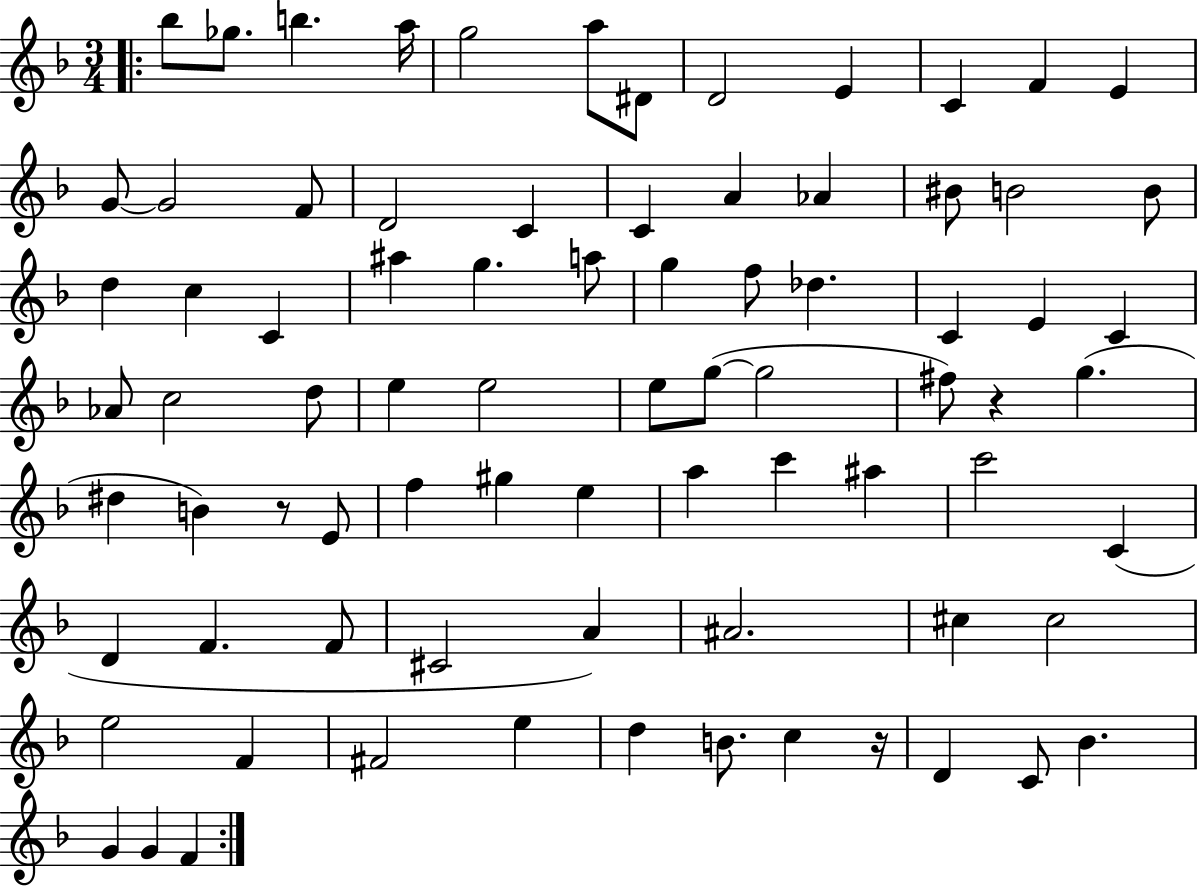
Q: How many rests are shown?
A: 3